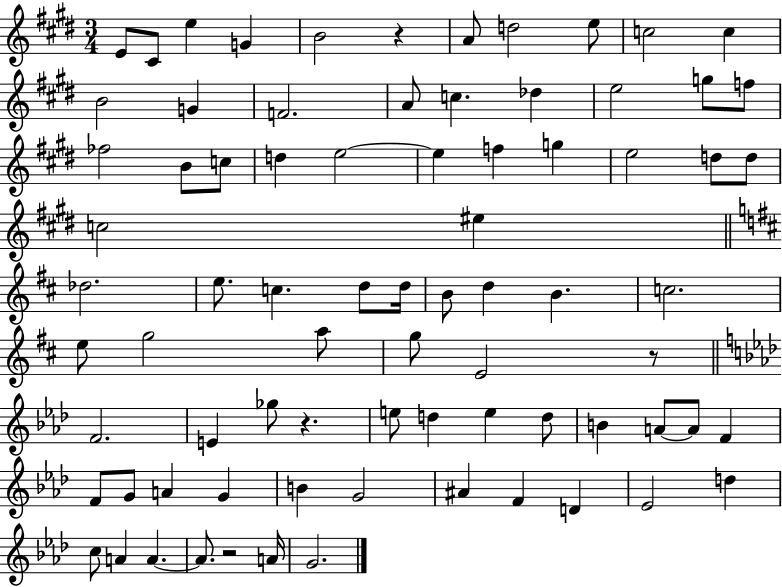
{
  \clef treble
  \numericTimeSignature
  \time 3/4
  \key e \major
  e'8 cis'8 e''4 g'4 | b'2 r4 | a'8 d''2 e''8 | c''2 c''4 | \break b'2 g'4 | f'2. | a'8 c''4. des''4 | e''2 g''8 f''8 | \break fes''2 b'8 c''8 | d''4 e''2~ | e''4 f''4 g''4 | e''2 d''8 d''8 | \break c''2 eis''4 | \bar "||" \break \key d \major des''2. | e''8. c''4. d''8 d''16 | b'8 d''4 b'4. | c''2. | \break e''8 g''2 a''8 | g''8 e'2 r8 | \bar "||" \break \key aes \major f'2. | e'4 ges''8 r4. | e''8 d''4 e''4 d''8 | b'4 a'8~ a'8 f'4 | \break f'8 g'8 a'4 g'4 | b'4 g'2 | ais'4 f'4 d'4 | ees'2 d''4 | \break c''8 a'4 a'4.~ | a'8. r2 a'16 | g'2. | \bar "|."
}